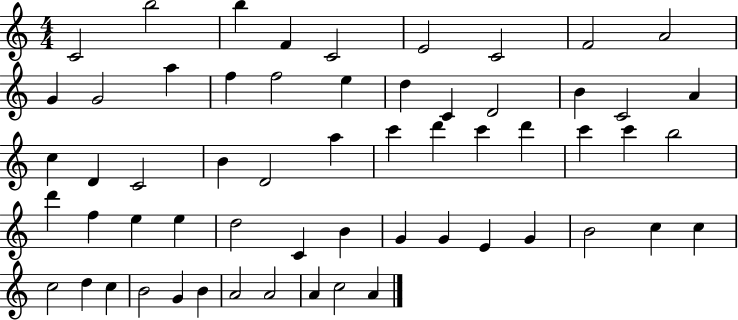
{
  \clef treble
  \numericTimeSignature
  \time 4/4
  \key c \major
  c'2 b''2 | b''4 f'4 c'2 | e'2 c'2 | f'2 a'2 | \break g'4 g'2 a''4 | f''4 f''2 e''4 | d''4 c'4 d'2 | b'4 c'2 a'4 | \break c''4 d'4 c'2 | b'4 d'2 a''4 | c'''4 d'''4 c'''4 d'''4 | c'''4 c'''4 b''2 | \break d'''4 f''4 e''4 e''4 | d''2 c'4 b'4 | g'4 g'4 e'4 g'4 | b'2 c''4 c''4 | \break c''2 d''4 c''4 | b'2 g'4 b'4 | a'2 a'2 | a'4 c''2 a'4 | \break \bar "|."
}